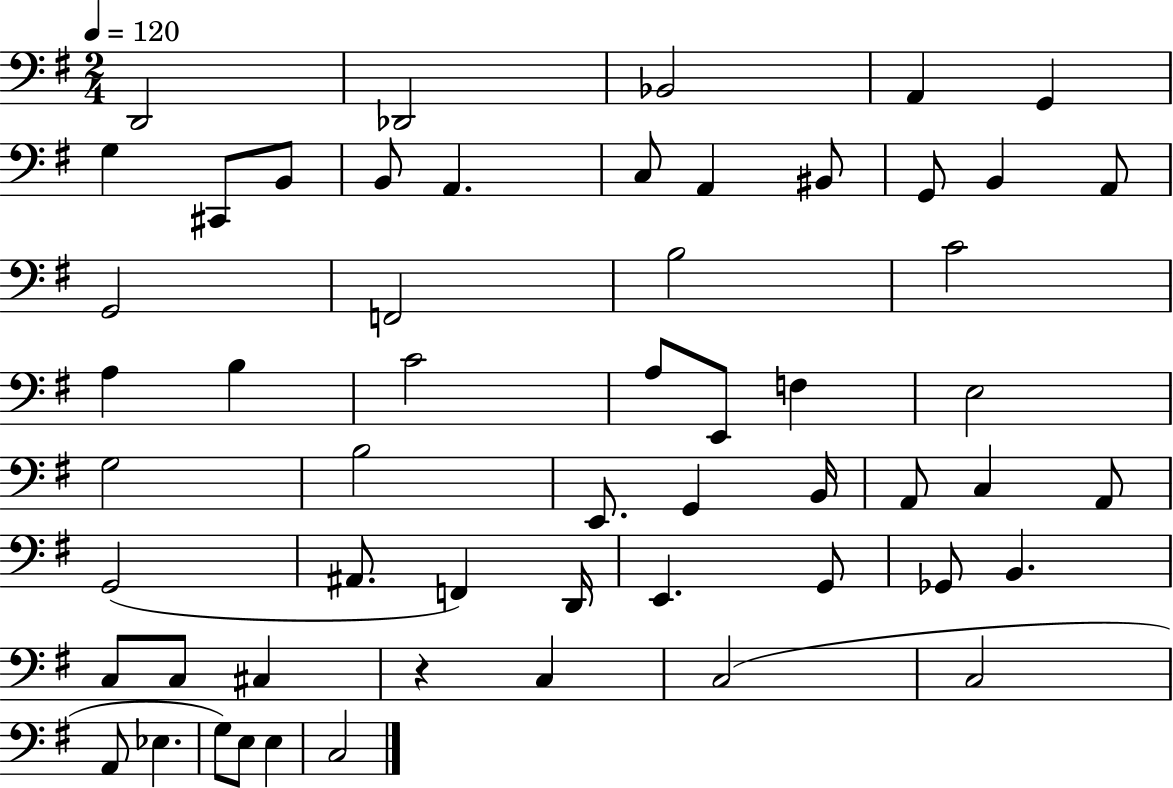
{
  \clef bass
  \numericTimeSignature
  \time 2/4
  \key g \major
  \tempo 4 = 120
  d,2 | des,2 | bes,2 | a,4 g,4 | \break g4 cis,8 b,8 | b,8 a,4. | c8 a,4 bis,8 | g,8 b,4 a,8 | \break g,2 | f,2 | b2 | c'2 | \break a4 b4 | c'2 | a8 e,8 f4 | e2 | \break g2 | b2 | e,8. g,4 b,16 | a,8 c4 a,8 | \break g,2( | ais,8. f,4) d,16 | e,4. g,8 | ges,8 b,4. | \break c8 c8 cis4 | r4 c4 | c2( | c2 | \break a,8 ees4. | g8) e8 e4 | c2 | \bar "|."
}